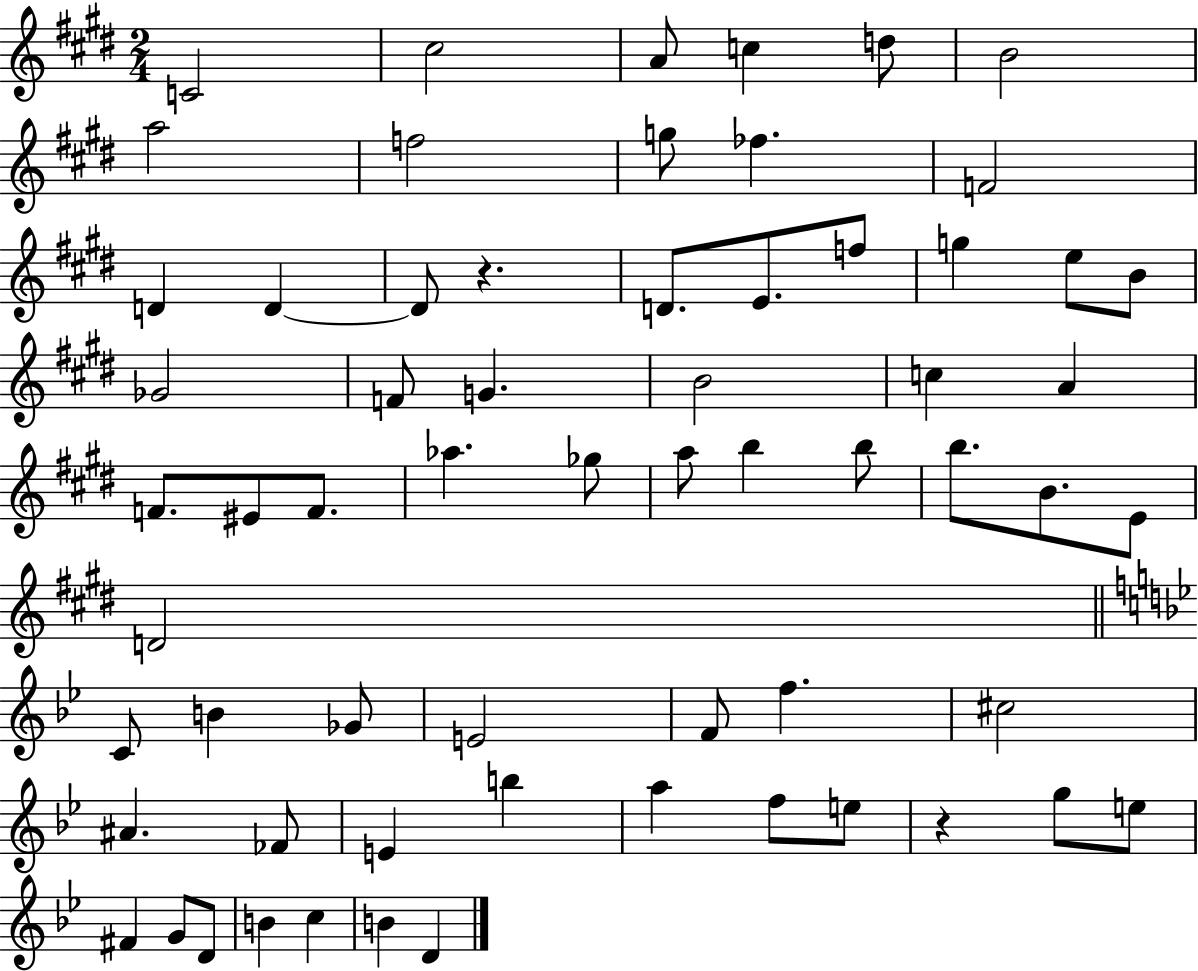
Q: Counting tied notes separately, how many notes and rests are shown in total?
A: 63